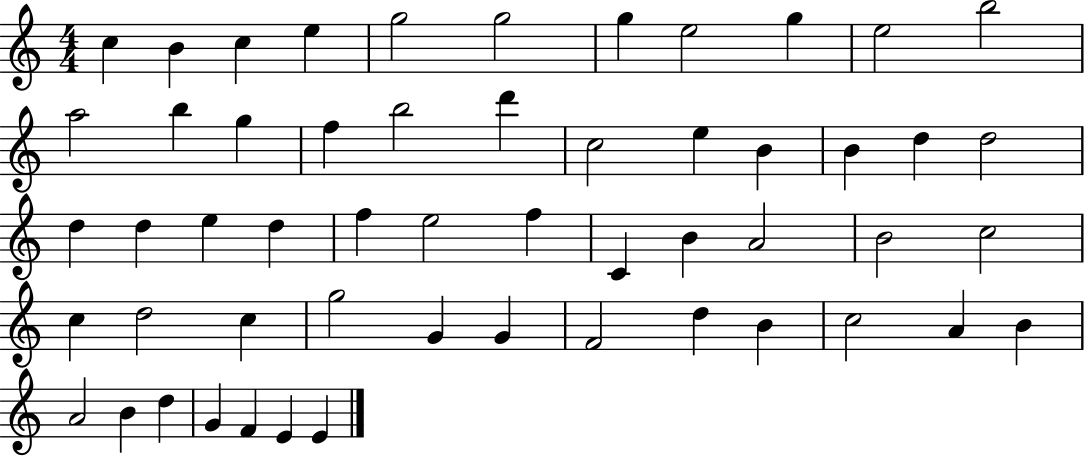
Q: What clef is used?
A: treble